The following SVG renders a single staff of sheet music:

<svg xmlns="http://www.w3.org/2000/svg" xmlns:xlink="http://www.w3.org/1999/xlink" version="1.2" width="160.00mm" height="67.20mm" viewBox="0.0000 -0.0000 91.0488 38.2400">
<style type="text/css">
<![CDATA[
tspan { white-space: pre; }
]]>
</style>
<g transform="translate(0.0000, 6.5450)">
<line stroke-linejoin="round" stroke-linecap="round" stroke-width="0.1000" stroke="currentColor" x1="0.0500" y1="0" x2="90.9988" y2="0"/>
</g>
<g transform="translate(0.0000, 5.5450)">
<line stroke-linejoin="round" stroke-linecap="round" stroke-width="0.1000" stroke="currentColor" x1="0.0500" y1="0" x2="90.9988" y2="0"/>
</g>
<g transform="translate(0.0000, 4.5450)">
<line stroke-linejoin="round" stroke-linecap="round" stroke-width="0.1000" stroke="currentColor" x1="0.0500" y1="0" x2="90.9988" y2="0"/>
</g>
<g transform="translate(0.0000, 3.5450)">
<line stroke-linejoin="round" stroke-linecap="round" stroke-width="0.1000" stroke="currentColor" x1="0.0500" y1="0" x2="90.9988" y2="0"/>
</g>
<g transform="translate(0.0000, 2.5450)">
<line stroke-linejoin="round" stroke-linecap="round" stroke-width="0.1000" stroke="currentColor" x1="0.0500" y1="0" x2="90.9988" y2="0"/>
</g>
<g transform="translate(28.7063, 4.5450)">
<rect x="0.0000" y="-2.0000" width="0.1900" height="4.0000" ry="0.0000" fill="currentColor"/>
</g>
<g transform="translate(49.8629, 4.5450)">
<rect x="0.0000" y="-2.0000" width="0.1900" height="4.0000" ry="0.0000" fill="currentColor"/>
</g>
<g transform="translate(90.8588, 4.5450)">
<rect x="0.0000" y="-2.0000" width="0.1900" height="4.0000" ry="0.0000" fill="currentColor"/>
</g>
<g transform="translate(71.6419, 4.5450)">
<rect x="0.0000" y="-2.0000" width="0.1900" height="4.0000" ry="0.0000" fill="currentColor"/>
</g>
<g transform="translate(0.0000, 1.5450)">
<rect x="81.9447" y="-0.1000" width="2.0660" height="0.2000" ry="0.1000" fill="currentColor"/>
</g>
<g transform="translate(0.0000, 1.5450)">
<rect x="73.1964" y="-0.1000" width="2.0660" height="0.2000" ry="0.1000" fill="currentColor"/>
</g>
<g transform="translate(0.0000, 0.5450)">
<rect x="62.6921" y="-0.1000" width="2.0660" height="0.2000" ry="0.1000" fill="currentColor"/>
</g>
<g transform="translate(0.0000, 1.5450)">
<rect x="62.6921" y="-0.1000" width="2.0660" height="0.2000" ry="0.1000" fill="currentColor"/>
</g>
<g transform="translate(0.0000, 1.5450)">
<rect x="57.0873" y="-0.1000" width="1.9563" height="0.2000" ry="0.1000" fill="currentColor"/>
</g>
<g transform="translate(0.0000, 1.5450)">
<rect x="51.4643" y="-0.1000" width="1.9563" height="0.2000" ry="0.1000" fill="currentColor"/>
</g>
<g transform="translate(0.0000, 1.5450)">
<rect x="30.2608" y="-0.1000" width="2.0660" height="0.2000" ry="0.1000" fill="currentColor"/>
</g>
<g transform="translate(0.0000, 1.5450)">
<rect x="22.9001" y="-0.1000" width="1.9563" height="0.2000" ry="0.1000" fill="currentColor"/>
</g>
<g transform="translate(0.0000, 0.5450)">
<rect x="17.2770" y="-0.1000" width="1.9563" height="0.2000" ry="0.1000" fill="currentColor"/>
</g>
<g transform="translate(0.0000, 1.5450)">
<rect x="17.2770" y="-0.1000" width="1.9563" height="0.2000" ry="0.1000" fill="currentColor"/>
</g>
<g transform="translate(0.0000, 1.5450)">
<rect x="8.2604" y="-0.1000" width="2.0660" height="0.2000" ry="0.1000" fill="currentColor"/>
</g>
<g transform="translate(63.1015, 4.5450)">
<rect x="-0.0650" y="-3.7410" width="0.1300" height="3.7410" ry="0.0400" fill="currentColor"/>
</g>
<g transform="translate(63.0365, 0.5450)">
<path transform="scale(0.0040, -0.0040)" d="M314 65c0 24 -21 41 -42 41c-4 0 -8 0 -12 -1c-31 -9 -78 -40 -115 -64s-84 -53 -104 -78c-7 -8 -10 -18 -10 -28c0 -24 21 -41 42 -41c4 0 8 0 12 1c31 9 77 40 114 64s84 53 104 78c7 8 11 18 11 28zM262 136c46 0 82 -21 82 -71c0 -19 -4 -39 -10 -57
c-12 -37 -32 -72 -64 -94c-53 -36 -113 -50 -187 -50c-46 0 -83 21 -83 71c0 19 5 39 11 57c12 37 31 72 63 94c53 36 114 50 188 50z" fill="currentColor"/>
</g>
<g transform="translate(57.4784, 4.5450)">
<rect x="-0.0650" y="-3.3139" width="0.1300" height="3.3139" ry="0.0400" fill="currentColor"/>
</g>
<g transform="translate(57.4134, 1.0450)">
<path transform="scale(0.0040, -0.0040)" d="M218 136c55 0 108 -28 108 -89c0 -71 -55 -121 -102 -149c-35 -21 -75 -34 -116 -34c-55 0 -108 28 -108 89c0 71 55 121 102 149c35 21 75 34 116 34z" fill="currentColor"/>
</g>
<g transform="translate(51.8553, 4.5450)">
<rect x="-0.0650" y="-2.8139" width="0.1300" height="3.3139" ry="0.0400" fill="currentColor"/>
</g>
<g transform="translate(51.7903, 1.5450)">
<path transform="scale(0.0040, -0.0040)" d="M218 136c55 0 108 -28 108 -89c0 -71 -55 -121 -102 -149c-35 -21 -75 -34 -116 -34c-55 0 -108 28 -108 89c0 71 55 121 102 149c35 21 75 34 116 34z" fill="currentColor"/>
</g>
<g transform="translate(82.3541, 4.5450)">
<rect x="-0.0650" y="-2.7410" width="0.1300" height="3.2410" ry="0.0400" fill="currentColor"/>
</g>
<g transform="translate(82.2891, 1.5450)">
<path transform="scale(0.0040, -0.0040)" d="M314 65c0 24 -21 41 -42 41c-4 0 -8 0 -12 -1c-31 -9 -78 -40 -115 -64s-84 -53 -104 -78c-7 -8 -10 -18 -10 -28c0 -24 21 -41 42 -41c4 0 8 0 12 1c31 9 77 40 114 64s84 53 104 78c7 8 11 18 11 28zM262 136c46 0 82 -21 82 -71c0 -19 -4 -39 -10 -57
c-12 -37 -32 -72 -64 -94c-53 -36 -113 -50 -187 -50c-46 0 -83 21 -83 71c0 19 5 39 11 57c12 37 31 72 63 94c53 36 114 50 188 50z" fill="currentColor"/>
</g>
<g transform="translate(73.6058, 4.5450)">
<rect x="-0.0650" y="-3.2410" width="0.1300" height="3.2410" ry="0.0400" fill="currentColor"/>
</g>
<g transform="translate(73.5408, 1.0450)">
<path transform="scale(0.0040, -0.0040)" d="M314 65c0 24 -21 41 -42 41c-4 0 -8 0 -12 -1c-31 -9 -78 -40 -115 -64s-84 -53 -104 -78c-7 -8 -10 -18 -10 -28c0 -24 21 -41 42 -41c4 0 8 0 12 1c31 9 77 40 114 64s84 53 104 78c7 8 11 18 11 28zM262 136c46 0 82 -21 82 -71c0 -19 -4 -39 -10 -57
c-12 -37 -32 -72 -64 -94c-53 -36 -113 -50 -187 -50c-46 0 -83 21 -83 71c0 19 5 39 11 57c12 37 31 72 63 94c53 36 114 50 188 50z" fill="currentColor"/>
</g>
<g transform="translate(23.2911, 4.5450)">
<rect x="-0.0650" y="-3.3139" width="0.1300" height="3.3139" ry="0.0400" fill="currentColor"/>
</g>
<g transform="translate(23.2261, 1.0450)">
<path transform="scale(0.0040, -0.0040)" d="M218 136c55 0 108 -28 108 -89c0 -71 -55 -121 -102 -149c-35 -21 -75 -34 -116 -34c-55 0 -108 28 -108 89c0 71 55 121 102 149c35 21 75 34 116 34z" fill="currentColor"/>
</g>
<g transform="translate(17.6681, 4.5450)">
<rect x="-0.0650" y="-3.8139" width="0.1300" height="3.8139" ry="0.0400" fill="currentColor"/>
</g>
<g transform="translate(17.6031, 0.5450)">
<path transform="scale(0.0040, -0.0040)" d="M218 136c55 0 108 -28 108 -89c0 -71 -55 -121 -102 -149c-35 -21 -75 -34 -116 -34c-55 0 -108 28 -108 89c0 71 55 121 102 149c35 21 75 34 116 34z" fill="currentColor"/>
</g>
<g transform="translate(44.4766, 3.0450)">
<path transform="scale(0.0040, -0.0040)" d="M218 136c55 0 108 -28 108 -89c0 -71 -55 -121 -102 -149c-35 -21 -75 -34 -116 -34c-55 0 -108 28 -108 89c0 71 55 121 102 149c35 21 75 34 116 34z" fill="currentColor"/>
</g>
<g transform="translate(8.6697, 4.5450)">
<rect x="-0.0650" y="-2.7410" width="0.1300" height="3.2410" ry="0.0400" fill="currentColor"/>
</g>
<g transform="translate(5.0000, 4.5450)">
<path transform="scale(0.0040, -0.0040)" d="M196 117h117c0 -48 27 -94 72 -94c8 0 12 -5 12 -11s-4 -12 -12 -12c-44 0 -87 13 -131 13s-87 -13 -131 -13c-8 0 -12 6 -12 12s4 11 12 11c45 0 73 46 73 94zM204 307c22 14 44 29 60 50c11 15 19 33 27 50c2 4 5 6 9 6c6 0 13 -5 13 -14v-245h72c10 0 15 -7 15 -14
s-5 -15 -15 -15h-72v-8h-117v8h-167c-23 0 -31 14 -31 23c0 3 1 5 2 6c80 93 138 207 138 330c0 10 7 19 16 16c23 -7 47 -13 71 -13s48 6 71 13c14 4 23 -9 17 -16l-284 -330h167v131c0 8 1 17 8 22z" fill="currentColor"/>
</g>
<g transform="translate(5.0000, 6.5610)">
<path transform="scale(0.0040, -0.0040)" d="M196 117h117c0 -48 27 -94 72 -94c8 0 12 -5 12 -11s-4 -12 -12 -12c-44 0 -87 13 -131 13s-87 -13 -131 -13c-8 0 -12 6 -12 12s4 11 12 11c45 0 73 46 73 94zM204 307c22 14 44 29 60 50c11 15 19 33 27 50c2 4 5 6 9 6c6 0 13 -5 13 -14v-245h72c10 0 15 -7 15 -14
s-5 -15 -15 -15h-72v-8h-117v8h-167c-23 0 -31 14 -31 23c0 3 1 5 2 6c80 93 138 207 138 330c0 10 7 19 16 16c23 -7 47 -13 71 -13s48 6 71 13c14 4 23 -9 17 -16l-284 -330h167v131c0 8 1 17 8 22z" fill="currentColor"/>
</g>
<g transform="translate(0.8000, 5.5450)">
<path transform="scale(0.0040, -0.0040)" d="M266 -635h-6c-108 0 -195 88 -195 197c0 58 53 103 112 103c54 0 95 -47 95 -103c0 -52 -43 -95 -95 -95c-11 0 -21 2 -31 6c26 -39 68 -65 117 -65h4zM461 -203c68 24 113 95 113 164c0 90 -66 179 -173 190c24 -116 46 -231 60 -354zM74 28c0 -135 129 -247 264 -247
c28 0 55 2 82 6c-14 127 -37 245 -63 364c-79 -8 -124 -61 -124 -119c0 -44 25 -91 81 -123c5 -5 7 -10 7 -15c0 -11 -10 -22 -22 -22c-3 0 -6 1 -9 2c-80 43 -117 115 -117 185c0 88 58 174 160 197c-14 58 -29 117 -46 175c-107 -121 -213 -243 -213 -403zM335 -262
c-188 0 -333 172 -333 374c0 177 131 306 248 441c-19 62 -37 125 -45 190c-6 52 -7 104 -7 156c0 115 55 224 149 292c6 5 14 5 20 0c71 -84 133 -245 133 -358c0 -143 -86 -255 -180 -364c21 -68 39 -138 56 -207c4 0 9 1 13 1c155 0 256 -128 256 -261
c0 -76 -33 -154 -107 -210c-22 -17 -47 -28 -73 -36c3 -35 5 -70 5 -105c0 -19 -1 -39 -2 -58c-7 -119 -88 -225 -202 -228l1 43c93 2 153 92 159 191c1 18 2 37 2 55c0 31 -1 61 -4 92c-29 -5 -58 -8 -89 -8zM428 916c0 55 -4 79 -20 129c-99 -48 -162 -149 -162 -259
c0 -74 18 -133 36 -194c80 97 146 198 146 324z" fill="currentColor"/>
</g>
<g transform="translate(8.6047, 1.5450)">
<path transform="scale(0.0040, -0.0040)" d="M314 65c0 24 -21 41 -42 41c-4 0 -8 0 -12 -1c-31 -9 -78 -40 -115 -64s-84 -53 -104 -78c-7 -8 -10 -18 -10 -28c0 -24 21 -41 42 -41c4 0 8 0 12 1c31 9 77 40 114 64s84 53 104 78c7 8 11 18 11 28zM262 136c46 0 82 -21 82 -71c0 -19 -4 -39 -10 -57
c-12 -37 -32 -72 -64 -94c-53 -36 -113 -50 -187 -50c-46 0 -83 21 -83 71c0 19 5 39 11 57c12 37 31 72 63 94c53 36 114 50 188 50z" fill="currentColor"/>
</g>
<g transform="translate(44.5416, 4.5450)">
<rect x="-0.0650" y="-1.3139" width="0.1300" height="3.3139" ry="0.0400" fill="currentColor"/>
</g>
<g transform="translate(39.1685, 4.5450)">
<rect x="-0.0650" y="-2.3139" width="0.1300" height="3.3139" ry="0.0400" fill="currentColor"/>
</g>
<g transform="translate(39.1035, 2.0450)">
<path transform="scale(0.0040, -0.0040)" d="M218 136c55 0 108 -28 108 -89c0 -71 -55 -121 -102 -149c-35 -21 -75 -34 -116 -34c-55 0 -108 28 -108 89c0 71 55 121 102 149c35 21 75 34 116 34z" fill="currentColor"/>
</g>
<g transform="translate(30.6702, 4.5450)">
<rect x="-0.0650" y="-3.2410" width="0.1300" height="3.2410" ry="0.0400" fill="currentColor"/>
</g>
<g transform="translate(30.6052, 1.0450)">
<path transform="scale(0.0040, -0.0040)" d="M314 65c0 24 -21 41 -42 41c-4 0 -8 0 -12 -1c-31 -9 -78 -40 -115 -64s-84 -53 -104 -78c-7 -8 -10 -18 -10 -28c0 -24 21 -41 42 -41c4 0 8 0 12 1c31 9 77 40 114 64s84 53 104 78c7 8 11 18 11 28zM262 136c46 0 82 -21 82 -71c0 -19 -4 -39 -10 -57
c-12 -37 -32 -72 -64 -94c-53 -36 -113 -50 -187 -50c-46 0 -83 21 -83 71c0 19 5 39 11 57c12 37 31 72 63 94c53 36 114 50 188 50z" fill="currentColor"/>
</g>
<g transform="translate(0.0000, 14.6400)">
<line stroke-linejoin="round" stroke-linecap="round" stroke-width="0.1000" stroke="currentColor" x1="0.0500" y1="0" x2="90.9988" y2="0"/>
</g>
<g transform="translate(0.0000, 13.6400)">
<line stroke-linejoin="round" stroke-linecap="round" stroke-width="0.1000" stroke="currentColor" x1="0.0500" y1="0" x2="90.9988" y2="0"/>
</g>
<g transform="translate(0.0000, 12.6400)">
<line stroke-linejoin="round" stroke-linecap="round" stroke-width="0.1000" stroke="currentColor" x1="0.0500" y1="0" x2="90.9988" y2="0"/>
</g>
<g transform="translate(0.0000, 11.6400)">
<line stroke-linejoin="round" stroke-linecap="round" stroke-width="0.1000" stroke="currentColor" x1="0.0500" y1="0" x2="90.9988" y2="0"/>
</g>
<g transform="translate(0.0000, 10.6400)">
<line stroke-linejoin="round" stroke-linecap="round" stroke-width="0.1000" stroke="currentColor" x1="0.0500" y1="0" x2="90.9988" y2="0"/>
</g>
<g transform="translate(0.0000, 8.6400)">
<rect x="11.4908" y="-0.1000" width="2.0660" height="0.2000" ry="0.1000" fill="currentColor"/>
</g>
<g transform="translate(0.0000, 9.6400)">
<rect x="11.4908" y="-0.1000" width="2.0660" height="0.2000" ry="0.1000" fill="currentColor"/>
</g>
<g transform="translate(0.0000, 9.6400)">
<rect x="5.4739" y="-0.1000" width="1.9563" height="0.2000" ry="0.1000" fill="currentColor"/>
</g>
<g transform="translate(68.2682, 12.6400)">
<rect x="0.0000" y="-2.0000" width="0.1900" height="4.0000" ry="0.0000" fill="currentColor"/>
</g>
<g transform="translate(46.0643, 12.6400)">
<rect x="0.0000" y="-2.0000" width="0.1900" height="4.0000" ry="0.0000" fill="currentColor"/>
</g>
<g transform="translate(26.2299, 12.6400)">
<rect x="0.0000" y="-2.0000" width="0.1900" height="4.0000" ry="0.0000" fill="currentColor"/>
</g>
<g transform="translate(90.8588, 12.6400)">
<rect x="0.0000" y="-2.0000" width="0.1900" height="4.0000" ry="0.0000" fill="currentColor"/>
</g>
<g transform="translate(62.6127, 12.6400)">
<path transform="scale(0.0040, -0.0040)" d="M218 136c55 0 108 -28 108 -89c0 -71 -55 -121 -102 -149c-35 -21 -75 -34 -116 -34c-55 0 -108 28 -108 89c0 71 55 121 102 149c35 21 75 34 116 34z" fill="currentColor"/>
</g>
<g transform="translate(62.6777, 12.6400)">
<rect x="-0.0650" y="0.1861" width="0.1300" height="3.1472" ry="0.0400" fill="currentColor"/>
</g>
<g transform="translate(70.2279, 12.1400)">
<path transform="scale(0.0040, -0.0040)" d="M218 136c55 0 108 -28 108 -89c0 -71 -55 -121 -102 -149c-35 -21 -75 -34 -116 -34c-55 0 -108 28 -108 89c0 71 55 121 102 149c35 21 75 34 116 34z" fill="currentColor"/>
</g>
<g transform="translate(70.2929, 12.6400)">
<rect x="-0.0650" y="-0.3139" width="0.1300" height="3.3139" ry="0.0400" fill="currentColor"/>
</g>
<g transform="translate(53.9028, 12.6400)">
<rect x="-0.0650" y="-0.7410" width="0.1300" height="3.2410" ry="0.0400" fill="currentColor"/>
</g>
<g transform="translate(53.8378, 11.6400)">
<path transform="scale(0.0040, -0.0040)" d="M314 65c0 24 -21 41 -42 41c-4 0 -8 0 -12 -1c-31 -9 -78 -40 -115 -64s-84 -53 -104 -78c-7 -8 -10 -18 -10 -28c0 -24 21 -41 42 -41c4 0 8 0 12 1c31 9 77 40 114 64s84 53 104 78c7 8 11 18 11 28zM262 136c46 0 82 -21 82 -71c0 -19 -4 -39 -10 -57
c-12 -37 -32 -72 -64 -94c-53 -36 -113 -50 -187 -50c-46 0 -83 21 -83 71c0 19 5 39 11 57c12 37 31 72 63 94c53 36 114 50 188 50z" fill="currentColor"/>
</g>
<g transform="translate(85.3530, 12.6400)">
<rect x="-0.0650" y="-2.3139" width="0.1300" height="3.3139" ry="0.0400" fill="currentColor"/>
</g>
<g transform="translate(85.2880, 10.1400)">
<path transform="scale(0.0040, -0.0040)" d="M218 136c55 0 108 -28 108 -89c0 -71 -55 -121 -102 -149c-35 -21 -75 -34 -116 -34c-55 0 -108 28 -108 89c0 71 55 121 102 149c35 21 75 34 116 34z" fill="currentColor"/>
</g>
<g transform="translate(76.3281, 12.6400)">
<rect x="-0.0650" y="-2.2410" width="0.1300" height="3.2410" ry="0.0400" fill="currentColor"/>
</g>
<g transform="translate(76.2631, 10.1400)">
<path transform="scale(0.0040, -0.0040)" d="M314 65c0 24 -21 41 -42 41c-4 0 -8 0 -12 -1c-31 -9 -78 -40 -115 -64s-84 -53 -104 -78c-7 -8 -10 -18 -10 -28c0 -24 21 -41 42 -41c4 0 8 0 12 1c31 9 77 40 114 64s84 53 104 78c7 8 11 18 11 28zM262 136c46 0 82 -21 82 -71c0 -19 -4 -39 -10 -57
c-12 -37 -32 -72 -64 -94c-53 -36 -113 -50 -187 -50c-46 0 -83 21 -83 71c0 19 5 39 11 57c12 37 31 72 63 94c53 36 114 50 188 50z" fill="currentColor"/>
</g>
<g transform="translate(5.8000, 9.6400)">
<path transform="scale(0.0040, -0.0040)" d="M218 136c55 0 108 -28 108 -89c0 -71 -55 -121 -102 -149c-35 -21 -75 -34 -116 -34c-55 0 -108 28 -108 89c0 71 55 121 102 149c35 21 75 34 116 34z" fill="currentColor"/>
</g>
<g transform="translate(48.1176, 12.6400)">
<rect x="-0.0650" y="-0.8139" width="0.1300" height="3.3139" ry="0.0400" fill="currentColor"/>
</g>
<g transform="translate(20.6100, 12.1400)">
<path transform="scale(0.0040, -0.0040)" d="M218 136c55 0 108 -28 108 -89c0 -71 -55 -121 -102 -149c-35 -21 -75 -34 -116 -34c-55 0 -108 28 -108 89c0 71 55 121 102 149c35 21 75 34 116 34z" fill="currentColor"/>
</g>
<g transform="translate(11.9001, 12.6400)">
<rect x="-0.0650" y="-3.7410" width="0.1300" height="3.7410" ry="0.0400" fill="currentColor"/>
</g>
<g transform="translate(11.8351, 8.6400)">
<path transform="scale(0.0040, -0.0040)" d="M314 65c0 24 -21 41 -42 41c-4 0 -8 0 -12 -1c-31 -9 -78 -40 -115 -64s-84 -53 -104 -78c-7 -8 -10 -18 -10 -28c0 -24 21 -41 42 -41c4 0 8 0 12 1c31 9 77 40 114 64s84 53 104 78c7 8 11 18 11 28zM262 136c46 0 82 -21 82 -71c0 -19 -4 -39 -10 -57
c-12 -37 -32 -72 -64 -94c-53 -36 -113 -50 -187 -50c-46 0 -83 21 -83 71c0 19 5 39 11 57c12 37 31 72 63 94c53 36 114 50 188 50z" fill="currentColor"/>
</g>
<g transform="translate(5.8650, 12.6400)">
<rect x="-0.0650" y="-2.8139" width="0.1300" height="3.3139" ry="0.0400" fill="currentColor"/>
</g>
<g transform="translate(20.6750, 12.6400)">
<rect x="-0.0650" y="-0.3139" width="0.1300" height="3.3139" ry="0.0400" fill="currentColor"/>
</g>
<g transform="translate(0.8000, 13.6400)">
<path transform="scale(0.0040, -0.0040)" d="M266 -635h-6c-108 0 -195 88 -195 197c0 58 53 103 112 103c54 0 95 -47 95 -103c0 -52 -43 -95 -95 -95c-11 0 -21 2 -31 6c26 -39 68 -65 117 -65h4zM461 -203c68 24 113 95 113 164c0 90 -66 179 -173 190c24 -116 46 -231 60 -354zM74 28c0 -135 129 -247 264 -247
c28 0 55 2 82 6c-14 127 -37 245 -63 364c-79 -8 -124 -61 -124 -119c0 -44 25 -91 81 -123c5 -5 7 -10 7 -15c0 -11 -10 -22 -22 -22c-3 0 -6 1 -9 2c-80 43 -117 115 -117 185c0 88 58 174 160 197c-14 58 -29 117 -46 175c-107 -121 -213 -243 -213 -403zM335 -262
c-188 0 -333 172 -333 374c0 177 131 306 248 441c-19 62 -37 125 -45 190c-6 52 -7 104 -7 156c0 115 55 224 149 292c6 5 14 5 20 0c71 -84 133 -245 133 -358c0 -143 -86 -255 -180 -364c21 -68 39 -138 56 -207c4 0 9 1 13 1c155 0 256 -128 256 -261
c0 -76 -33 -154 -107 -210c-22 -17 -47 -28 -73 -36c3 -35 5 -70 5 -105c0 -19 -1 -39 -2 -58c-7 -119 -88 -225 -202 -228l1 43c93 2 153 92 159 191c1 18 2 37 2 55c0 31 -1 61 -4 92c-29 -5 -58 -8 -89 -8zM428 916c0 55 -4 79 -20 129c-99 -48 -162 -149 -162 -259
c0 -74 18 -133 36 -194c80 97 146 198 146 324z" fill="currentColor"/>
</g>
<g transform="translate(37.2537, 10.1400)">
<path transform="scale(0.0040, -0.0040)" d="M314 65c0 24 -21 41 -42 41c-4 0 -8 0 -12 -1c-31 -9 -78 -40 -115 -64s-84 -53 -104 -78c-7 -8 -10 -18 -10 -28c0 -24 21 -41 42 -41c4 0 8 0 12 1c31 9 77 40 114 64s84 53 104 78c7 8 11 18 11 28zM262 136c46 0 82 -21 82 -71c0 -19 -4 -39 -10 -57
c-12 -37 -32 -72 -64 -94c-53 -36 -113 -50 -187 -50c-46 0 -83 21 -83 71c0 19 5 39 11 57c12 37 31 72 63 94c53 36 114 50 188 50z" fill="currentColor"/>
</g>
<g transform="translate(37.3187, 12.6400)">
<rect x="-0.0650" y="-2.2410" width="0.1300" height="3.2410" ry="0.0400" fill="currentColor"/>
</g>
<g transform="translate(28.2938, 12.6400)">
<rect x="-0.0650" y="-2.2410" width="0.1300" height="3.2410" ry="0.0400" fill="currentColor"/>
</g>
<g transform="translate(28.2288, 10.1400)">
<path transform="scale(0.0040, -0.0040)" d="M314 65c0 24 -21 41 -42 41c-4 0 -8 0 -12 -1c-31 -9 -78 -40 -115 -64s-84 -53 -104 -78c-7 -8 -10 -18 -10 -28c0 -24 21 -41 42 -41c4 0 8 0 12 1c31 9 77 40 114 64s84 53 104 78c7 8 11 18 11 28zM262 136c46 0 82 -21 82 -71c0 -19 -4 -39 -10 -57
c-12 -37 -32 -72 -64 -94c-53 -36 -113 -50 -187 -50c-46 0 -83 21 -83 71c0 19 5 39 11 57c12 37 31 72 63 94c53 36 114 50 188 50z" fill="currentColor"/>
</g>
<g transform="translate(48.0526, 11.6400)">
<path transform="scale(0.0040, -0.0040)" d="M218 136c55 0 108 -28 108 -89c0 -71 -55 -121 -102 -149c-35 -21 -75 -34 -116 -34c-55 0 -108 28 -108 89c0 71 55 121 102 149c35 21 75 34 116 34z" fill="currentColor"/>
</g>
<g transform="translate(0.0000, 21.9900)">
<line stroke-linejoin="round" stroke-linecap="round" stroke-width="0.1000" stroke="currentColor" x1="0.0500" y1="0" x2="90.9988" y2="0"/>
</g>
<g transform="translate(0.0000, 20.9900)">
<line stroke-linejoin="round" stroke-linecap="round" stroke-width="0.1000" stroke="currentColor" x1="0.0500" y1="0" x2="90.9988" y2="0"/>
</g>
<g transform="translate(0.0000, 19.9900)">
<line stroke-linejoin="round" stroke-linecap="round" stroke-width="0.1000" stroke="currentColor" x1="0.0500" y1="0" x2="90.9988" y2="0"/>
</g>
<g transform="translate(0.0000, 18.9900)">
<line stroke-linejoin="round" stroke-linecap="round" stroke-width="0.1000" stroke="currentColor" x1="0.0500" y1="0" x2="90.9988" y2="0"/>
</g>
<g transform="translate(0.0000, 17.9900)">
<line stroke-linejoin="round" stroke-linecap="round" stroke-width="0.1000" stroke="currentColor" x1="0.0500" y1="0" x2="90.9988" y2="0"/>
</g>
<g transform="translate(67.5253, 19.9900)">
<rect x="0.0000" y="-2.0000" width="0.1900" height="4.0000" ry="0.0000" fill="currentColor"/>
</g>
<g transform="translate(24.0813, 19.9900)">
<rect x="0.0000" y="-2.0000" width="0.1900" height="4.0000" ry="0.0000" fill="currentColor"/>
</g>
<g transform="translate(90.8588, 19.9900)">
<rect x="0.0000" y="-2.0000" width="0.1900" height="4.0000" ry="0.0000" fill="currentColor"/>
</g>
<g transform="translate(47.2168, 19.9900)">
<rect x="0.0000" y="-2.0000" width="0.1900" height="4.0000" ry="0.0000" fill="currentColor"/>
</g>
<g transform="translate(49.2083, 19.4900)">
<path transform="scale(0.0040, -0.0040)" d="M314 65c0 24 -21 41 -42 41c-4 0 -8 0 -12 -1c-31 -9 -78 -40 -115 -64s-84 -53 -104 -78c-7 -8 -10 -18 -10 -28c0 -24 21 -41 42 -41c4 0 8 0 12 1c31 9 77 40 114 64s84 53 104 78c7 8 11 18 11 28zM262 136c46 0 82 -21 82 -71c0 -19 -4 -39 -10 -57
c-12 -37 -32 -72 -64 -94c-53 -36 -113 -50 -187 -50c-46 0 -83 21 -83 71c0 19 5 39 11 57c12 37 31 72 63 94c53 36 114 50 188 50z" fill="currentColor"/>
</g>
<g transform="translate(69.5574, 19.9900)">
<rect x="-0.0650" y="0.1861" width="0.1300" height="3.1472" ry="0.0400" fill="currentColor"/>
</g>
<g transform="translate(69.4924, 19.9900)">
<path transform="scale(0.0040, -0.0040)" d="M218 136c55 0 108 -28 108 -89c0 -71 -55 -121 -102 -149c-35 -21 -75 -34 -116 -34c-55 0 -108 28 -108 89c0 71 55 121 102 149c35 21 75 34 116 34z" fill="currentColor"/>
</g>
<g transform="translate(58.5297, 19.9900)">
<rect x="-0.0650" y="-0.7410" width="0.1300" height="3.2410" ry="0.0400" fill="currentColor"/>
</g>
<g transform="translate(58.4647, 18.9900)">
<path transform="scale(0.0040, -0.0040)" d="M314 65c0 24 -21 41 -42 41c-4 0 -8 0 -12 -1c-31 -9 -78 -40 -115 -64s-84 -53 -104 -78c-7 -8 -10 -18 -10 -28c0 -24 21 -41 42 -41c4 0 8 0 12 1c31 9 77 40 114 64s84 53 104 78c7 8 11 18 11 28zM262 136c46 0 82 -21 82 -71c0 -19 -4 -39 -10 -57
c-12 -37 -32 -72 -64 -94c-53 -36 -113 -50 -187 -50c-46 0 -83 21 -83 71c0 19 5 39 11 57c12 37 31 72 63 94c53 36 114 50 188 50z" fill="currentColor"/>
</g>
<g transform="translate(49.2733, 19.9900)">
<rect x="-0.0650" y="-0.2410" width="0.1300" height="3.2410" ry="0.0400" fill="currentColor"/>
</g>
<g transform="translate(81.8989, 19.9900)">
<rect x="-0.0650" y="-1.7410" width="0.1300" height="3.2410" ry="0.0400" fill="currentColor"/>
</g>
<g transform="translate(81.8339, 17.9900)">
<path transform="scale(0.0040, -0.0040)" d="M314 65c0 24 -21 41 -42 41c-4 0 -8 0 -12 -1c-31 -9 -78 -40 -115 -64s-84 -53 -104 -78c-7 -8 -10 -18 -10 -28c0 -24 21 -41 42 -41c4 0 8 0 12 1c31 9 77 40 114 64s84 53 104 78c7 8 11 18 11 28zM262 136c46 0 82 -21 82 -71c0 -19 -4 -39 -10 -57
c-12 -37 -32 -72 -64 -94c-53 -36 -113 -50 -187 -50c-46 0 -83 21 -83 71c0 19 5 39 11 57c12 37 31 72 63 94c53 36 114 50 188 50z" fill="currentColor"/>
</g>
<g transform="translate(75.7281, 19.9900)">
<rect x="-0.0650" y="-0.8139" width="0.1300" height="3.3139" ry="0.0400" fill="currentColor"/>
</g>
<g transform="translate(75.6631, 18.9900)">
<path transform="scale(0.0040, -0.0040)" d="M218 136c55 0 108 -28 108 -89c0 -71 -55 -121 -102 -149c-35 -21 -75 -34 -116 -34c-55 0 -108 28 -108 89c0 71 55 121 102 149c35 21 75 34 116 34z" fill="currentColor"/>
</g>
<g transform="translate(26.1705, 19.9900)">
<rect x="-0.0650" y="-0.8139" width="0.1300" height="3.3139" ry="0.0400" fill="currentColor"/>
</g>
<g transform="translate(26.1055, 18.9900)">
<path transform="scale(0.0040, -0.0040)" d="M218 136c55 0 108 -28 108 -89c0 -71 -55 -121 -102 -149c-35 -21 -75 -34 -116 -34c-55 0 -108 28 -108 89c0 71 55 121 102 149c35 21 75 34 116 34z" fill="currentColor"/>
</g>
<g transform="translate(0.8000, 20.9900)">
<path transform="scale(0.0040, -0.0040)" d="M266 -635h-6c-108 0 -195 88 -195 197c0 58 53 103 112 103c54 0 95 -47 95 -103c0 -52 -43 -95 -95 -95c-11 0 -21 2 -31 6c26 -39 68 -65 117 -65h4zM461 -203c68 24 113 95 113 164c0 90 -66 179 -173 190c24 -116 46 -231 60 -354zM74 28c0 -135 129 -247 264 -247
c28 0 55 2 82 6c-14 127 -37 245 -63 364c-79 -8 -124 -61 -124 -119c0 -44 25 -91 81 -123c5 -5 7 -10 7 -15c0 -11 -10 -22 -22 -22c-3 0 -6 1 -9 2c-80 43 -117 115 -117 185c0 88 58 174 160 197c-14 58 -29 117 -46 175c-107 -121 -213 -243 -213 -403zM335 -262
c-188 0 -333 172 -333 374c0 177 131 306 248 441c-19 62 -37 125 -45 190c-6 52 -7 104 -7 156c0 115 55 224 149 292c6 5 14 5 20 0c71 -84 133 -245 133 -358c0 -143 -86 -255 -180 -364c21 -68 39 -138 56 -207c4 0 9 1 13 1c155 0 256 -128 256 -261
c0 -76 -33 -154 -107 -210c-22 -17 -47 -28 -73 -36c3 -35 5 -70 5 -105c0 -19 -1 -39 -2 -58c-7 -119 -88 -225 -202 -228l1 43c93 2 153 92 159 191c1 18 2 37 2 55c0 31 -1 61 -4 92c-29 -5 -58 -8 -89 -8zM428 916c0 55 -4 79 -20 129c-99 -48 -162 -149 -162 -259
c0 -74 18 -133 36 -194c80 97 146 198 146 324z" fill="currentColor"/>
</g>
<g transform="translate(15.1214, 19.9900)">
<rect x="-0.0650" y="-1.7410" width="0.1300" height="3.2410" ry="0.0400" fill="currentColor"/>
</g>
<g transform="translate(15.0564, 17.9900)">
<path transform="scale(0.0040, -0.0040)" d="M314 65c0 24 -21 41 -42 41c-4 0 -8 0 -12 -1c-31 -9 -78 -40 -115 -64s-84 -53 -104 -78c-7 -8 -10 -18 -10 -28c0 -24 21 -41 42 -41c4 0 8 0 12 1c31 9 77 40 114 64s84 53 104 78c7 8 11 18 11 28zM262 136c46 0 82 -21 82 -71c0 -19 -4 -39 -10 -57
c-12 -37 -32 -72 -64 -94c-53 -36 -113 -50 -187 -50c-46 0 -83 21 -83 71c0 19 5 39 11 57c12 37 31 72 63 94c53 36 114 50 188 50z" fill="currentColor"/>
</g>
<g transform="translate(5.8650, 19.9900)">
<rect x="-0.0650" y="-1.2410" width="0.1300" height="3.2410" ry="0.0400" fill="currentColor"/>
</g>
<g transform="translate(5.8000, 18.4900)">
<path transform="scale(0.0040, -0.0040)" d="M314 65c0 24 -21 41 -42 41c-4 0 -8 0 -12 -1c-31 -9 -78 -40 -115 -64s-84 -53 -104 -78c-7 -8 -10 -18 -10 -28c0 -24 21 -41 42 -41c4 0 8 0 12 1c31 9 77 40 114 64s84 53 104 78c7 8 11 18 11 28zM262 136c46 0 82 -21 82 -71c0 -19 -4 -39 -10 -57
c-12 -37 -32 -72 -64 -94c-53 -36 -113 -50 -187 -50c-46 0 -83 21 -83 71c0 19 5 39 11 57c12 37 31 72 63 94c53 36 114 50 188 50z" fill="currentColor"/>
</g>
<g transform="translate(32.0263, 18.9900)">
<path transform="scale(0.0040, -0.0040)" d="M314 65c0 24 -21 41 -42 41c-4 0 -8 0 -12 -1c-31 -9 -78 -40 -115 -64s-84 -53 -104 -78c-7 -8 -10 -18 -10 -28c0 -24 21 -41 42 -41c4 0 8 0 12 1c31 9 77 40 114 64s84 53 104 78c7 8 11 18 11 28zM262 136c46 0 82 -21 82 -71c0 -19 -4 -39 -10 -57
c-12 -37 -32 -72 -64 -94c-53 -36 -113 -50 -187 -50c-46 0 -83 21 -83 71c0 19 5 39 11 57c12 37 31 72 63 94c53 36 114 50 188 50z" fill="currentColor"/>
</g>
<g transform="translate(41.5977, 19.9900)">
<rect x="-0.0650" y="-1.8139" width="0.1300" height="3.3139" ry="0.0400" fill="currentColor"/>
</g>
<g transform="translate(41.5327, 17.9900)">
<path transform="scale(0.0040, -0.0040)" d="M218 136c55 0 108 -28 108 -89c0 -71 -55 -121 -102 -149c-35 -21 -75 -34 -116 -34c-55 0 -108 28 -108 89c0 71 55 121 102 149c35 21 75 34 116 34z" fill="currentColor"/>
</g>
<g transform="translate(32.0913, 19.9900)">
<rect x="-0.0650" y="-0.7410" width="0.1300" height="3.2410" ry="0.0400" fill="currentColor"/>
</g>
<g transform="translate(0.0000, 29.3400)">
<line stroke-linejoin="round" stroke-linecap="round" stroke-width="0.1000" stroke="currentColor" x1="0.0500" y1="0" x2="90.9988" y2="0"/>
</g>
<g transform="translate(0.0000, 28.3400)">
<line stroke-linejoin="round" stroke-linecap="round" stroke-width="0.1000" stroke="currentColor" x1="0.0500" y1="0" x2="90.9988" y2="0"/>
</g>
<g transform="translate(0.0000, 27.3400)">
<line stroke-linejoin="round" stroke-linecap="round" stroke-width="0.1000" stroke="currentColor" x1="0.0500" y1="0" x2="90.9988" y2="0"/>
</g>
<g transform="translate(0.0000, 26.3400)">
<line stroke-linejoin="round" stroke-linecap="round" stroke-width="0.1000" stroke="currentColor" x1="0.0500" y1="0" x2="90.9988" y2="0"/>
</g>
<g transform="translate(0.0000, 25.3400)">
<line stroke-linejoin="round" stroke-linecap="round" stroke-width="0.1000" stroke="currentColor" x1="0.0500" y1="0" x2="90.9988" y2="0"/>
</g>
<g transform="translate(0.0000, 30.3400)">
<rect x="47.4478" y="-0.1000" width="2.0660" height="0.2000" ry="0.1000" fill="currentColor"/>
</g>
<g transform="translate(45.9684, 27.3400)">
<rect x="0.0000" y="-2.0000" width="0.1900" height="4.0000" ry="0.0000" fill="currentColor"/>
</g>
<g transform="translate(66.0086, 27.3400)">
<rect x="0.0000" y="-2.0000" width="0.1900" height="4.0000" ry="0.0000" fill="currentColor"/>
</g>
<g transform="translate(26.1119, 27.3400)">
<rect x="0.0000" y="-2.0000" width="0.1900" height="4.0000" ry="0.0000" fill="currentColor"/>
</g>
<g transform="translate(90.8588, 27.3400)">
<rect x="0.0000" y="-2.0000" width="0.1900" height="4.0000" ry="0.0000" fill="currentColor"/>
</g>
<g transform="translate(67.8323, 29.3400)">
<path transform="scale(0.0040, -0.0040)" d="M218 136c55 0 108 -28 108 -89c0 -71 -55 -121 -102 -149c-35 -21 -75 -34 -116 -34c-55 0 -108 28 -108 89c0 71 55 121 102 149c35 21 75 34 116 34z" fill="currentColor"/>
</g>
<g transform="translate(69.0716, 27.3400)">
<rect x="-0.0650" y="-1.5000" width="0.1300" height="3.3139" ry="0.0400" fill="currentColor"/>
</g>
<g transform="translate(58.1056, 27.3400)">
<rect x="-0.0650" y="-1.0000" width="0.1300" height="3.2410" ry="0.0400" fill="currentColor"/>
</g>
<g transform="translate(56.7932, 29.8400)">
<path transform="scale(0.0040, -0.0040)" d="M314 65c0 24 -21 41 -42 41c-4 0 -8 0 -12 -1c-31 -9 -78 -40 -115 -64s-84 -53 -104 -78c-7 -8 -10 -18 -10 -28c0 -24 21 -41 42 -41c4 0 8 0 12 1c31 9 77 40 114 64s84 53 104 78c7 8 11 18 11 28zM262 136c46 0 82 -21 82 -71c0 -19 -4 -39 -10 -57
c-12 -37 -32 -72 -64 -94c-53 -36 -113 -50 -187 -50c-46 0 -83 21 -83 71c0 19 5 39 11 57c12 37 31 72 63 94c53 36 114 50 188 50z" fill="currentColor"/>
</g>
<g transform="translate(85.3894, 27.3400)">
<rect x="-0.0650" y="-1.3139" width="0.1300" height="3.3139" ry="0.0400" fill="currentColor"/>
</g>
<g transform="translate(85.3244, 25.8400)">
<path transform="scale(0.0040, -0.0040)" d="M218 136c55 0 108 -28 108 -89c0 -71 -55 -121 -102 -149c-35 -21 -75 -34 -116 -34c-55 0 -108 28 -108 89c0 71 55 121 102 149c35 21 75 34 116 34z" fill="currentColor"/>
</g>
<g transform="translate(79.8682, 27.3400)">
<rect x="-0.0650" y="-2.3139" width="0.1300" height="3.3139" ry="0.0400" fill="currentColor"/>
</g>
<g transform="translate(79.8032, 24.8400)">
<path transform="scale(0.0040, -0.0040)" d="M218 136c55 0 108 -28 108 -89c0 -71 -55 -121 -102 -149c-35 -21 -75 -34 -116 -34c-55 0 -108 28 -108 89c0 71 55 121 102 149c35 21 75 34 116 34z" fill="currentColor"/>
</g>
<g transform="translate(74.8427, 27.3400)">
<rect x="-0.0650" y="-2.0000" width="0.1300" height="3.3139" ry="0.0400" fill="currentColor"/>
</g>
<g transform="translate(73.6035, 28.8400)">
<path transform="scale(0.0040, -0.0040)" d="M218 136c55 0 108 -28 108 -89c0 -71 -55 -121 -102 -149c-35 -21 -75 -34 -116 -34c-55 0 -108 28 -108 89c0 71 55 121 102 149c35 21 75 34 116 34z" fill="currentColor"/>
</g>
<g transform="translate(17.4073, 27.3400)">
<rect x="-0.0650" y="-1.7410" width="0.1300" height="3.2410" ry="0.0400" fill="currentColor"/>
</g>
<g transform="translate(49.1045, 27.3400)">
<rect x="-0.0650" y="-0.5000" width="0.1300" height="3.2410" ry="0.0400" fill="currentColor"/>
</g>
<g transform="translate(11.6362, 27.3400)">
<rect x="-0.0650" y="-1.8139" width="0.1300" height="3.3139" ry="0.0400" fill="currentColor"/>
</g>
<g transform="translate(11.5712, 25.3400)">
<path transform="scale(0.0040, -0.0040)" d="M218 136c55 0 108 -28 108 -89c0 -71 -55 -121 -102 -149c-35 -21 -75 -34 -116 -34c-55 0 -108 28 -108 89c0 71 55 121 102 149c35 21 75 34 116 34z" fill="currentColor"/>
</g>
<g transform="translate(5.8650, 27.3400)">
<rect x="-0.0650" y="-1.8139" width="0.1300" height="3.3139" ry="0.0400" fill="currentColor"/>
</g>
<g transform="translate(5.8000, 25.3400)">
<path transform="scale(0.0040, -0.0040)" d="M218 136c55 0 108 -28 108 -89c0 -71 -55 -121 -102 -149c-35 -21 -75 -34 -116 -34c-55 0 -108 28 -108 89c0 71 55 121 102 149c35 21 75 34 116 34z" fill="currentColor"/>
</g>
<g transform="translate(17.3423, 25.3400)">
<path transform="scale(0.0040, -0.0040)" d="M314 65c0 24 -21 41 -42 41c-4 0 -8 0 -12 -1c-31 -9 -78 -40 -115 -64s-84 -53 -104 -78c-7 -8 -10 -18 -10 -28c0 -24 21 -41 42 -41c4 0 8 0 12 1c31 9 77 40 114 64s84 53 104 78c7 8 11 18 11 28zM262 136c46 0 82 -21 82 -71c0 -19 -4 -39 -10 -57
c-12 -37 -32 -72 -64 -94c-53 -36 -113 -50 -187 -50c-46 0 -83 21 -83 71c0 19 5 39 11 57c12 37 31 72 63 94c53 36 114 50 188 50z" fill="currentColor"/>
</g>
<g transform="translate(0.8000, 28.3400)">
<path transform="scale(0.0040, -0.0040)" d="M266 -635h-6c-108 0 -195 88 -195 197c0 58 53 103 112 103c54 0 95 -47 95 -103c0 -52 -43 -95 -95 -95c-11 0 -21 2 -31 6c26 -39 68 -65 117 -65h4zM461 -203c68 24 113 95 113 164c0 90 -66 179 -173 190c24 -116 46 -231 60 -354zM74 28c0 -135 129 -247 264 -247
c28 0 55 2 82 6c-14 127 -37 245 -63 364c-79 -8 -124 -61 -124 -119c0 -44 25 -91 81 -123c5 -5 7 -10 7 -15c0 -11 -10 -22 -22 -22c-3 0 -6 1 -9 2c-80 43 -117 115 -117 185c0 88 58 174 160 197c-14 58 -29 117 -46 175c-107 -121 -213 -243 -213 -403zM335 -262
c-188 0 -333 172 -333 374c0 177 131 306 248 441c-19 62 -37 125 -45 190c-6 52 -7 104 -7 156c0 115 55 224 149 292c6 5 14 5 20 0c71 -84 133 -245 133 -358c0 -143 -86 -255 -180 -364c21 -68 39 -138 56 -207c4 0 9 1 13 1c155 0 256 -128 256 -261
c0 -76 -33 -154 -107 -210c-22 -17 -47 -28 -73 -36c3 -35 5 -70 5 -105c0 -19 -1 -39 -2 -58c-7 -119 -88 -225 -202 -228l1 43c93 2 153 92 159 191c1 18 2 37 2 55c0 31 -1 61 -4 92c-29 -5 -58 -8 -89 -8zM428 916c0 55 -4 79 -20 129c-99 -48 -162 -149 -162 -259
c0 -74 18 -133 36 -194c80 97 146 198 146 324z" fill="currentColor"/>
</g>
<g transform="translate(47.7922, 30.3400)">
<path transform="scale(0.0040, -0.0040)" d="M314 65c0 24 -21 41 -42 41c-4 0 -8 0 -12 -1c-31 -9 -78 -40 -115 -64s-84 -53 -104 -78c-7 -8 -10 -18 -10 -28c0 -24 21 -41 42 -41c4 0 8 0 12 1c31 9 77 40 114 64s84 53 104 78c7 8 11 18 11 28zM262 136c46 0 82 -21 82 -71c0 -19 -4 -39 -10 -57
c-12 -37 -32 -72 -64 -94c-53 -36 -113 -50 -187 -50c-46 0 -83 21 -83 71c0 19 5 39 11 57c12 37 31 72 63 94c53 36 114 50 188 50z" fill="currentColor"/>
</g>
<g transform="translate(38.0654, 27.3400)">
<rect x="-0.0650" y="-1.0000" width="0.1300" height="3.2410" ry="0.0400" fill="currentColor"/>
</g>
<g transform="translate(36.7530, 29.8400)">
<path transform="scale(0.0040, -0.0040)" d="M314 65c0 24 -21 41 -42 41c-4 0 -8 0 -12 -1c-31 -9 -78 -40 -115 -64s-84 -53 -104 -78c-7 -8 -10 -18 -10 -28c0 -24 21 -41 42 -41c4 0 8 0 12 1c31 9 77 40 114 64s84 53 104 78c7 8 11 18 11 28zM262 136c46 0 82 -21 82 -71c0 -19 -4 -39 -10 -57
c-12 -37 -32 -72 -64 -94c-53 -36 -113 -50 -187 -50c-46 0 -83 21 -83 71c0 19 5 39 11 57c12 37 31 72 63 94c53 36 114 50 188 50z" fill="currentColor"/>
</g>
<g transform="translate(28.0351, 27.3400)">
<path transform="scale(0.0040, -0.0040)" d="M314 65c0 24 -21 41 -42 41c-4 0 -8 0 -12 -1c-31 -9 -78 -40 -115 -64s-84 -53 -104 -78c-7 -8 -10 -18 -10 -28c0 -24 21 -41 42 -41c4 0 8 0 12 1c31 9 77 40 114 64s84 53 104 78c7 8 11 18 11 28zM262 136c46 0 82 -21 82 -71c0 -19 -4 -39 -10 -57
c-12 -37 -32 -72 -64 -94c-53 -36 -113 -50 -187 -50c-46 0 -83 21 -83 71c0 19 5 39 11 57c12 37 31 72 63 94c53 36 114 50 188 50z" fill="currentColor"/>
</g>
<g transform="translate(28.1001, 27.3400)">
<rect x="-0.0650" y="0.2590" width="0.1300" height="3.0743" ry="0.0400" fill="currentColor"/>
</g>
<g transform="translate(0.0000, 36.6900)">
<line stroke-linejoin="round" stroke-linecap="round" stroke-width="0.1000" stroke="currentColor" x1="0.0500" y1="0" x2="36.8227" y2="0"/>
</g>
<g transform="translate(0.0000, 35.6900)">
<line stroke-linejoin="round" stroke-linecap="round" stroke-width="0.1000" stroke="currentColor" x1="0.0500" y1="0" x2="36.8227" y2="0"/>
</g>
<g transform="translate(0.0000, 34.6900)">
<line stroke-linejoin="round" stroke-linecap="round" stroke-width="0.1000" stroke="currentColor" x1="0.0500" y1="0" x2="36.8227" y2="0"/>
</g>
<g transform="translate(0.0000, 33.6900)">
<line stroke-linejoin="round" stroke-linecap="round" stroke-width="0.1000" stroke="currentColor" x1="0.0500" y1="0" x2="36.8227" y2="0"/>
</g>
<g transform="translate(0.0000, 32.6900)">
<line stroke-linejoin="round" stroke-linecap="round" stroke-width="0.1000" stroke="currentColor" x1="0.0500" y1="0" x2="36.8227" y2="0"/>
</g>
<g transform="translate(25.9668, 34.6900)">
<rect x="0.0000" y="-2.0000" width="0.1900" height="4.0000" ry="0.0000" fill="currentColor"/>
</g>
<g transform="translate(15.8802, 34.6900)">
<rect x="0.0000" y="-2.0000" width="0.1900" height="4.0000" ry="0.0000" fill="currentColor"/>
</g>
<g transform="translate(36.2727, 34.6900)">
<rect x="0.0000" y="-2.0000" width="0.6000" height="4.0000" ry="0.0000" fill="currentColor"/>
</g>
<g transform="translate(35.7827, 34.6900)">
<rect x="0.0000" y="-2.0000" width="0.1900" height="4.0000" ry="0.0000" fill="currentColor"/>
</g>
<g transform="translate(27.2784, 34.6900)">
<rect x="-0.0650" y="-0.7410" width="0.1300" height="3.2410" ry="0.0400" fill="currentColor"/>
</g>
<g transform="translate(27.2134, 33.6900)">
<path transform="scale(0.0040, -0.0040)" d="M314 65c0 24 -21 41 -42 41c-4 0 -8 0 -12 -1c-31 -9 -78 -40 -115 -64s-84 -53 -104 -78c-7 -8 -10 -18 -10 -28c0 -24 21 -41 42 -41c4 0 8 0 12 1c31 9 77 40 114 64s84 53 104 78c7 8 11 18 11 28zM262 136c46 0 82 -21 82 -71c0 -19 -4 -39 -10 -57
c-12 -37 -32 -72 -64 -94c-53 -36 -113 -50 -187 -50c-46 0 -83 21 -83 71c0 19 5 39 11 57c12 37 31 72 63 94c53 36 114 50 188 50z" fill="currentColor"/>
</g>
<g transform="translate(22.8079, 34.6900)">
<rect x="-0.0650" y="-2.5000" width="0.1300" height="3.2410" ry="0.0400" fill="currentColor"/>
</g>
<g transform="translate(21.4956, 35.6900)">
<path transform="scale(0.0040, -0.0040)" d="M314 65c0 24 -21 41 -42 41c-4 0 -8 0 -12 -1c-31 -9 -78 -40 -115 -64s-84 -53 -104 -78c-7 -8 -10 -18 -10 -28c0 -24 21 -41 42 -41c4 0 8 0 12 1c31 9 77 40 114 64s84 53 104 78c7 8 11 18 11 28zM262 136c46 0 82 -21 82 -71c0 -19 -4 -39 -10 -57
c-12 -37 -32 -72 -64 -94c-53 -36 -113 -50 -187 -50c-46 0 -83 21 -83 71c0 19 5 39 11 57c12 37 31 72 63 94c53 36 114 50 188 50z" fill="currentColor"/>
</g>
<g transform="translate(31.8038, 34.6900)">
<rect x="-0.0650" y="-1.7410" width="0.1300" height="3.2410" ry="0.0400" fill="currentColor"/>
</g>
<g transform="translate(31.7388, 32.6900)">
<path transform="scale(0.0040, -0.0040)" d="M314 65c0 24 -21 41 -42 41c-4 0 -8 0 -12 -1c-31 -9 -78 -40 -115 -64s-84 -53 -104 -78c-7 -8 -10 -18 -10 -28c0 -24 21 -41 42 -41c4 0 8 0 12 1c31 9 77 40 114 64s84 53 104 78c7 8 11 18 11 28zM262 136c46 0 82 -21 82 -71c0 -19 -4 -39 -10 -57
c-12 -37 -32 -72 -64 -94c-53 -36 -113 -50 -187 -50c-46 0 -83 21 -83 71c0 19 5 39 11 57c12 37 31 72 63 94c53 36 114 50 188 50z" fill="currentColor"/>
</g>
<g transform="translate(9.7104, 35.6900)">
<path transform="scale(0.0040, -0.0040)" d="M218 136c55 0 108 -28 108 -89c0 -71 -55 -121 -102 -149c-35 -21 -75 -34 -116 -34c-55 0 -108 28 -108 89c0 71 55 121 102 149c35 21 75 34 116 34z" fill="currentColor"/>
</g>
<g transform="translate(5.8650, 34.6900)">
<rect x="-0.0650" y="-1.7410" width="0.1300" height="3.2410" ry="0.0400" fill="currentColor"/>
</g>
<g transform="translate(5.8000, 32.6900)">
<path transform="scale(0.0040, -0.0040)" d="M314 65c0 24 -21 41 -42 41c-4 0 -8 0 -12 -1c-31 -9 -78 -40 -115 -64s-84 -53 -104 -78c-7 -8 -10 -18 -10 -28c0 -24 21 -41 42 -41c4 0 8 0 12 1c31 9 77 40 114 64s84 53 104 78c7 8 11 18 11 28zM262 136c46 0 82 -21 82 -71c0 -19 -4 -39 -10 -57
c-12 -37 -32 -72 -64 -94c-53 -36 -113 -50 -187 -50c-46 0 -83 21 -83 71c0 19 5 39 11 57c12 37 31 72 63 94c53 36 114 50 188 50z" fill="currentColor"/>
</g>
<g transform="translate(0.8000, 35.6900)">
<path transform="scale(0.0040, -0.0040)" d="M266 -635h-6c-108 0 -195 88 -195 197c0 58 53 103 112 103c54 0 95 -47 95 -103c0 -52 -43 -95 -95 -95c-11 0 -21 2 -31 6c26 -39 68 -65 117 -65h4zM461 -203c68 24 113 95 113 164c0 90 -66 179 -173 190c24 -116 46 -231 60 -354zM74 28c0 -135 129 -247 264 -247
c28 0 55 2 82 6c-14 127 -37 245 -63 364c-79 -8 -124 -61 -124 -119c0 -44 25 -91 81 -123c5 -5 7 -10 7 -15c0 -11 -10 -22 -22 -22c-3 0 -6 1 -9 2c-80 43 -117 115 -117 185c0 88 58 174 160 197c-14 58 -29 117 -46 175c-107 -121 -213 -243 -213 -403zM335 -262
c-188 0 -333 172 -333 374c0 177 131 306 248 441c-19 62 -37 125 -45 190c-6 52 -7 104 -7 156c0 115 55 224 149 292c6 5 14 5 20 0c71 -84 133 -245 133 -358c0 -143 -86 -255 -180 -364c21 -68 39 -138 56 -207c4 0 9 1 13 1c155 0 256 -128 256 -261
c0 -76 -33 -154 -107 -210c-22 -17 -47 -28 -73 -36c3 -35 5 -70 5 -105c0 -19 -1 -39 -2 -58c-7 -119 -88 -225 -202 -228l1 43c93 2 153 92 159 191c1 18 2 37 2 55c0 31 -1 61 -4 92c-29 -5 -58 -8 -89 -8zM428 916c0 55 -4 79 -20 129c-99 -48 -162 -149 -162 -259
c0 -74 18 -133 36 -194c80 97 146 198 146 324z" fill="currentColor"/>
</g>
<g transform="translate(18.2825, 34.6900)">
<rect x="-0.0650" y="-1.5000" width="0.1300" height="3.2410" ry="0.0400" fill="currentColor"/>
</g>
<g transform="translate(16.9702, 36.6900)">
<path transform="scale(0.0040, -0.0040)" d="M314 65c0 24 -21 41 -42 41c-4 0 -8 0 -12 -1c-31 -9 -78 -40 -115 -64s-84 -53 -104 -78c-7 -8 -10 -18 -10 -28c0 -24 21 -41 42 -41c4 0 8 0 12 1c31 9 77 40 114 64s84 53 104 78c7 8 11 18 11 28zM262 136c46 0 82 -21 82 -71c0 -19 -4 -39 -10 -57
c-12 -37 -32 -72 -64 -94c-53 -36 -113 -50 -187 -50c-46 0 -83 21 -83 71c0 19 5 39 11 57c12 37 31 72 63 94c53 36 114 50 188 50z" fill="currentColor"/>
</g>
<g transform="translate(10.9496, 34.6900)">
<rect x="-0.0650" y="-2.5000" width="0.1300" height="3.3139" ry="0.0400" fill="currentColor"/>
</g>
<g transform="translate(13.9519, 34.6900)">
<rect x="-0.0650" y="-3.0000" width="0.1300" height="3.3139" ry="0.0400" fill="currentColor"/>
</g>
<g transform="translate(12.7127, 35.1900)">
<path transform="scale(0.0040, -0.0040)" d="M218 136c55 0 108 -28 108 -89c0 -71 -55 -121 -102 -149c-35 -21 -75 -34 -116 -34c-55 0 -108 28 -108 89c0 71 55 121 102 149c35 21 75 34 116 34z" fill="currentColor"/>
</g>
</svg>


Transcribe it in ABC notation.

X:1
T:
M:4/4
L:1/8
K:C
a4 c'2 b2 | b4 g2 e2 | a2 b2 c'4 | b4 a4 |
a2 c'4 c2 | g4 g4 | d2 d4 B2 | c2 g4 g2 |
e4 f4 | d2 d4 f2 | c4 d4 | B2 d2 f4 |
f2 f2 f4 | B4 D4 | C4 D4 | E2 F2 g2 e2 |
f4 G2 A2 | E4 G4 | d4 f4 |]